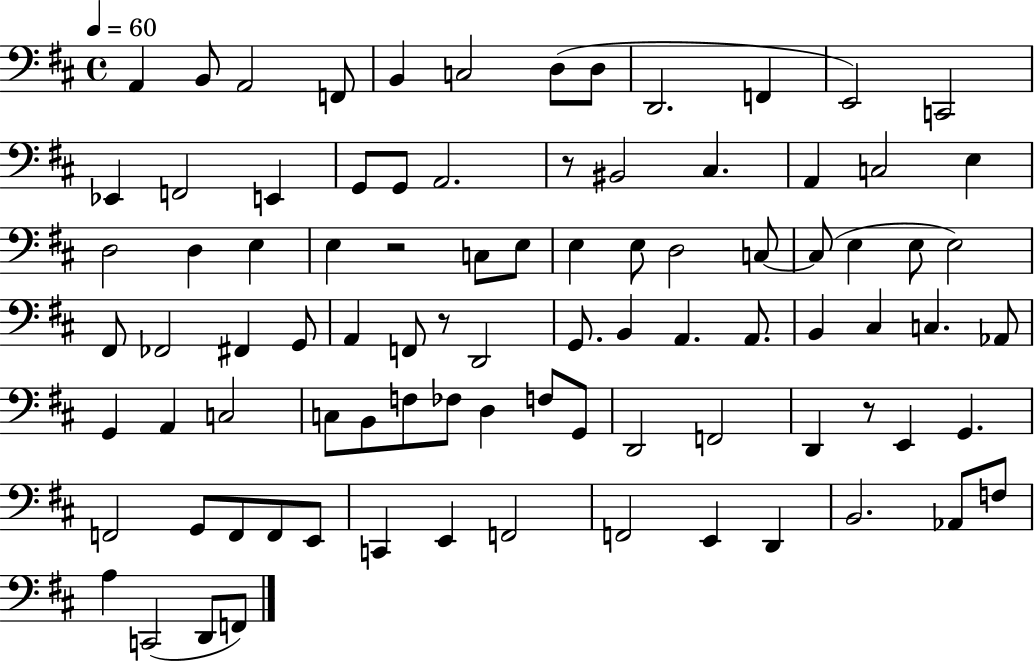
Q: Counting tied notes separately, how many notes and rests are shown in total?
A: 89